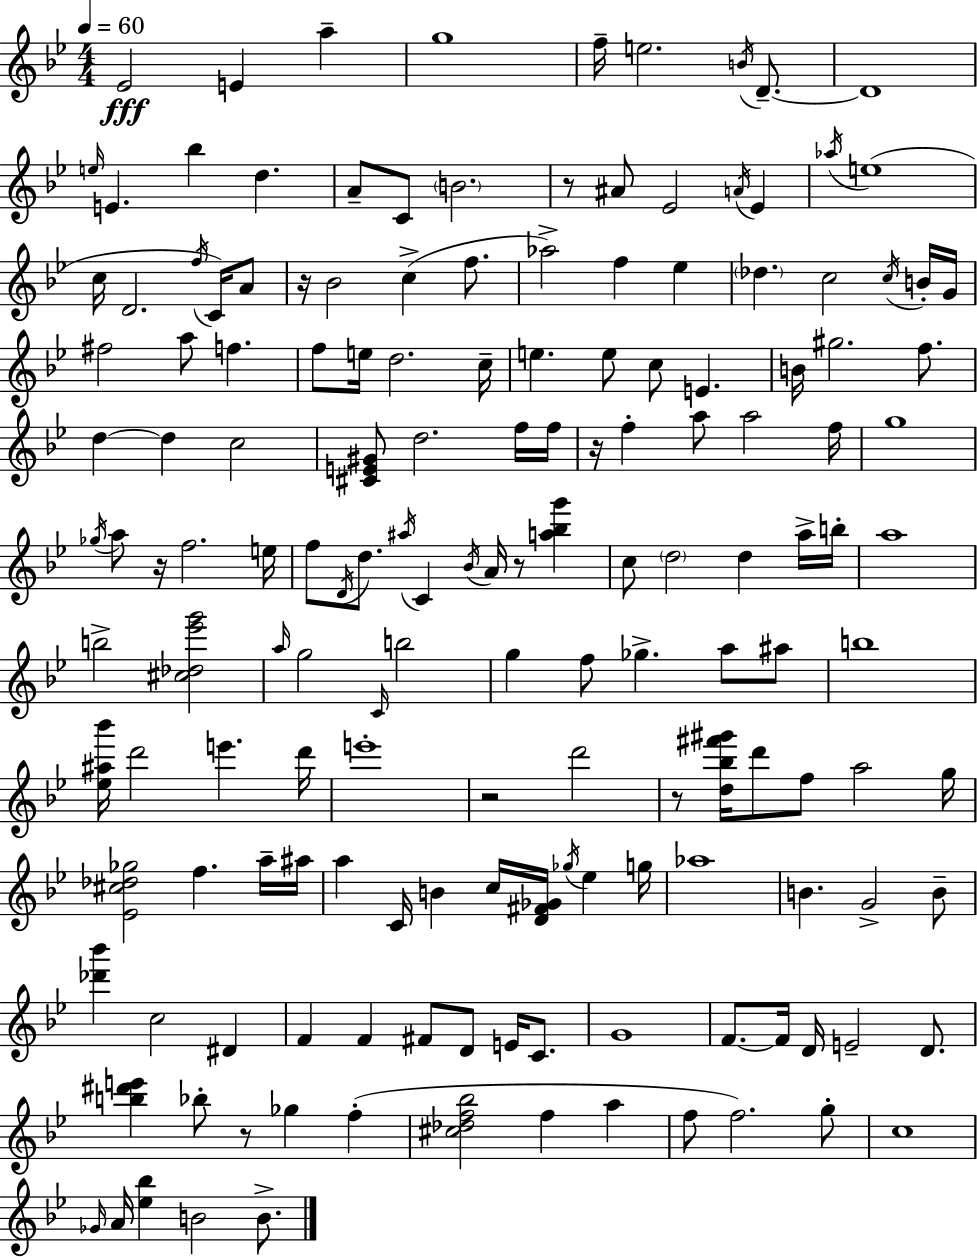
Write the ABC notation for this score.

X:1
T:
M:4/4
L:1/8
Q:1/4=60
K:Gm
!fff!E4 =E2 !tenuto!a2 | g8 | !tenuto!f/2 =e6 {/=B/2} !tenuto!D3/2- | D8 |
{=e/2} =E3 b2 d3 | !tenuto!A C =B6 | z ^A E4 {/=A/2} E2 | {/_a/2} (=e8 |
c/2 D6 {/f/2} C/2) A | z/2 B4 (!accent!c2 f3/2 | !accent!_a4) f2 e2 | _d3 c4 {/c/2} .=B/2 G/2 |
^f4 a =f3 | f =e/2 d6 !tenuto!c/2 | =e3 =e c =E3 | =B/2 ^g6 f3/2 |
d2- d2 c4 | [^C=E^G] d6 f/2 f/2 | z/2 .f2 a a4 f/2 | g8 |
{/_g/2} a z/2 f6 =e/2 | f {/D/2} d3/2 {/^a/2} C2 {/B/2} =A/2 z [=abg']2 | c d4 d2 !accent!a/2 .=b/2 | a8 |
!accent!=b4 [^c_de'g']4 | {a/2} g4 {C/2} =b4 | g2 f !accent!_g3 a ^a | =b8 |
[e^ab']/2 d'4 =e'3 d'/2 | .=e'8 | z4 d'4 | z [db^f'^g']/2 d' =f a4 =g/2 |
[E^c_d_g]4 f3 !tenuto!a/2 ^a/2 | a2 C/2 =B2 c/2 [D^F_G]/2 {/_g/2} e2 =g/2 | _a8 | =B3 !accent!G4 !tenuto!=B |
[_d'b']2 c4 ^D2 | F2 F2 ^F D =E/2 C3/2 | G8 | F3/2- F/2 D/2 !tenuto!=E4 D3/2 |
[=b^d'=e']2 ._b z _g2 (.f2 | [^c_dfb]4 f2 a2 | f f6) .g | c8 |
{_G/2} A/2 [eb]2 =B4 !accent!=B3/2 |]